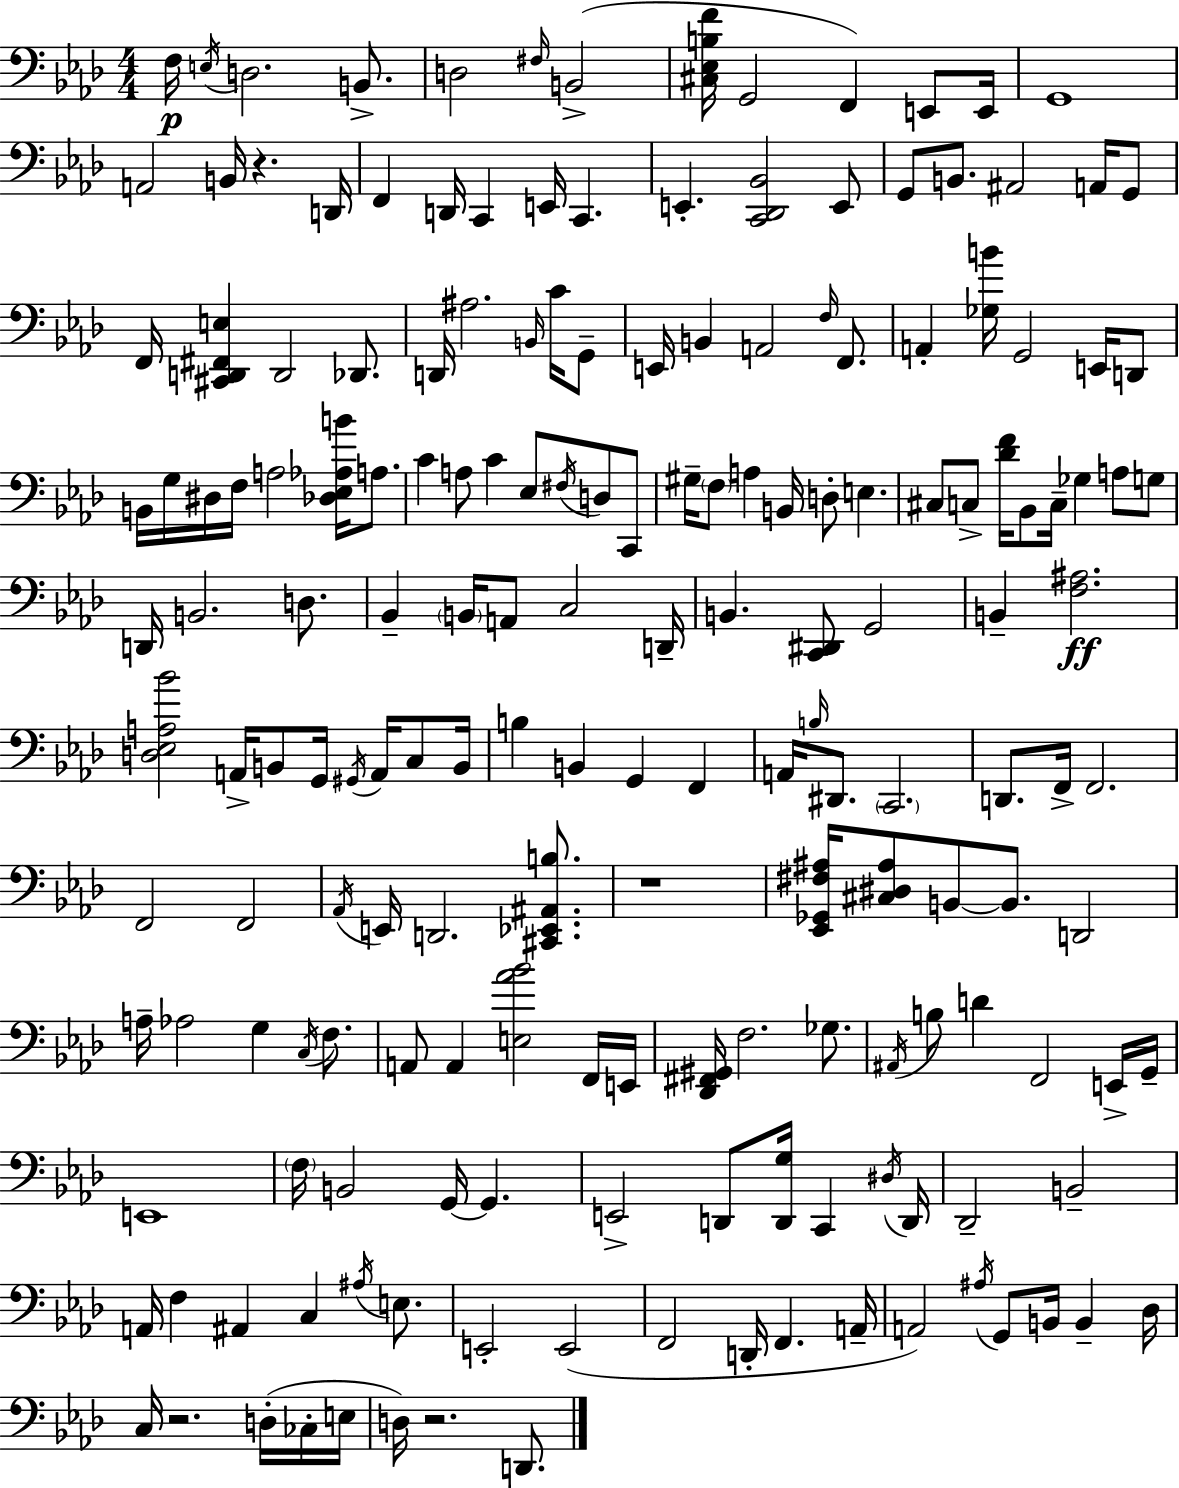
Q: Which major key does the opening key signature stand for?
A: Ab major